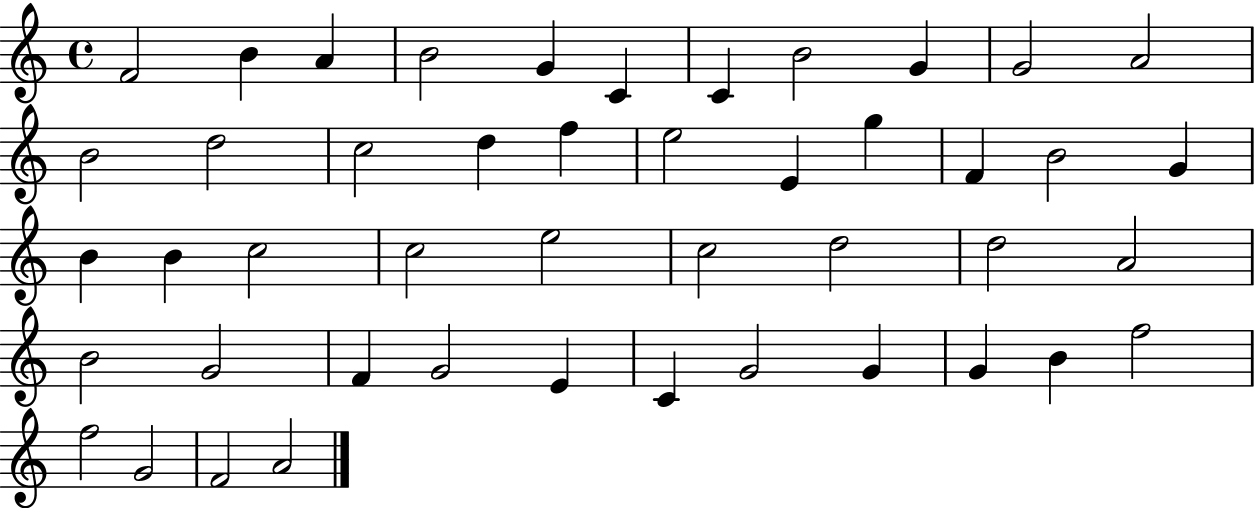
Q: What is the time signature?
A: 4/4